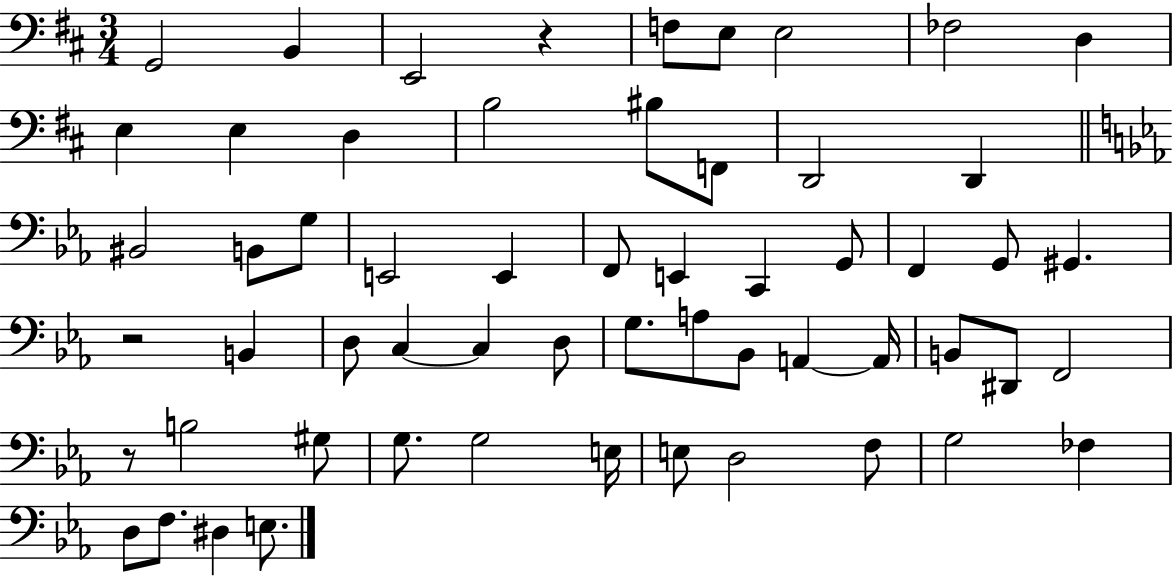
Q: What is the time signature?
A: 3/4